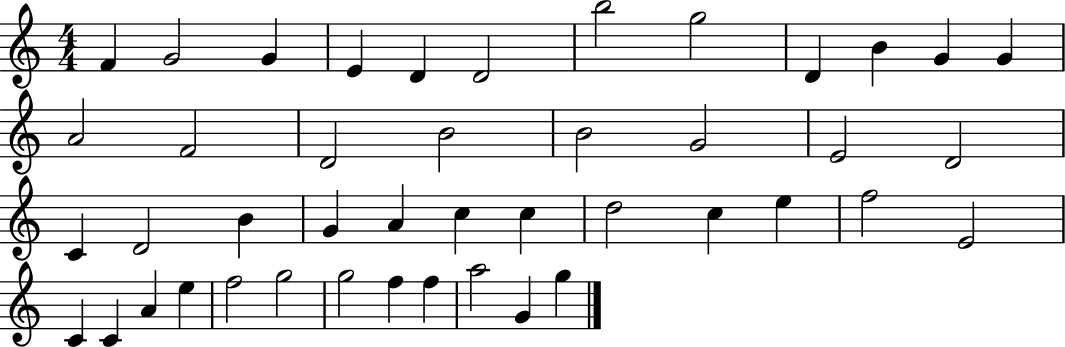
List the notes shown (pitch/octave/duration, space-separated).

F4/q G4/h G4/q E4/q D4/q D4/h B5/h G5/h D4/q B4/q G4/q G4/q A4/h F4/h D4/h B4/h B4/h G4/h E4/h D4/h C4/q D4/h B4/q G4/q A4/q C5/q C5/q D5/h C5/q E5/q F5/h E4/h C4/q C4/q A4/q E5/q F5/h G5/h G5/h F5/q F5/q A5/h G4/q G5/q